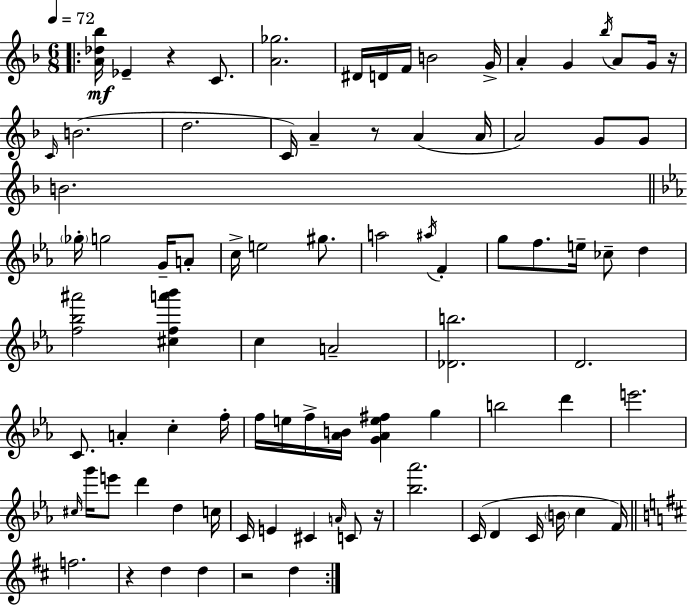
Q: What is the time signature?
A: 6/8